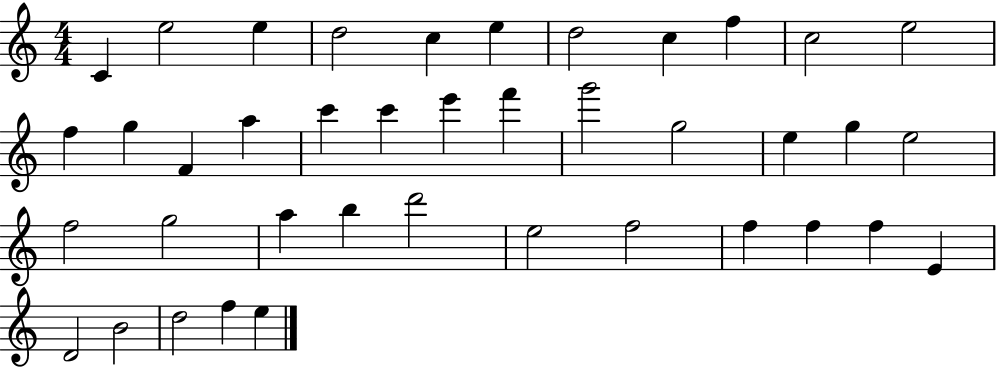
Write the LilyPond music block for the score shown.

{
  \clef treble
  \numericTimeSignature
  \time 4/4
  \key c \major
  c'4 e''2 e''4 | d''2 c''4 e''4 | d''2 c''4 f''4 | c''2 e''2 | \break f''4 g''4 f'4 a''4 | c'''4 c'''4 e'''4 f'''4 | g'''2 g''2 | e''4 g''4 e''2 | \break f''2 g''2 | a''4 b''4 d'''2 | e''2 f''2 | f''4 f''4 f''4 e'4 | \break d'2 b'2 | d''2 f''4 e''4 | \bar "|."
}